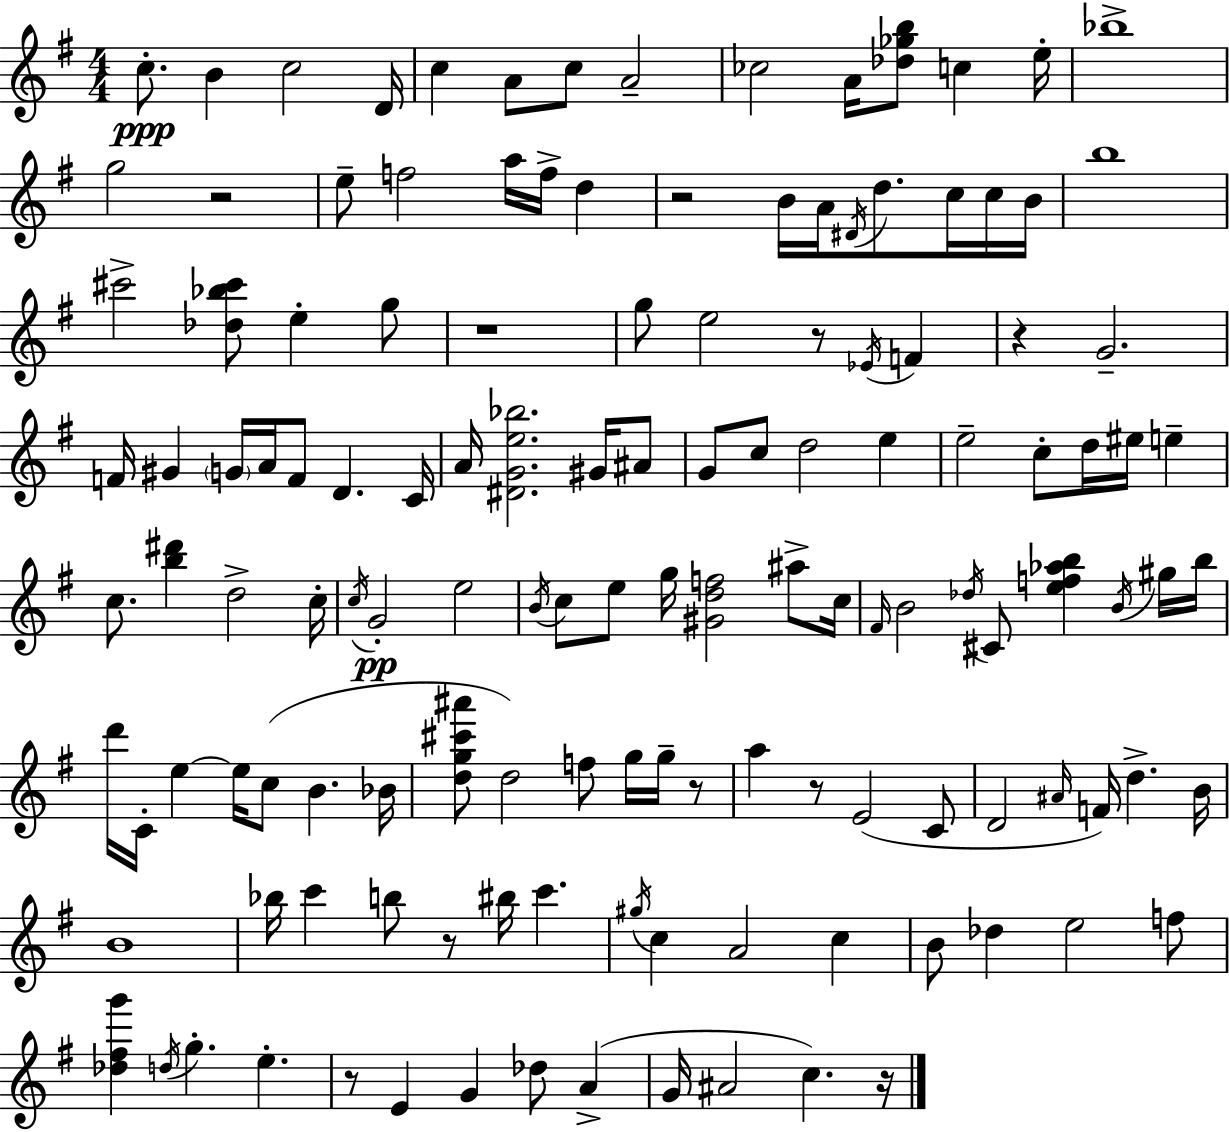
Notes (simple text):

C5/e. B4/q C5/h D4/s C5/q A4/e C5/e A4/h Cb5/h A4/s [Db5,Gb5,B5]/e C5/q E5/s Bb5/w G5/h R/h E5/e F5/h A5/s F5/s D5/q R/h B4/s A4/s {D#4/s} D5/e. C5/s C5/s B4/s B5/w C#6/h [Db5,Bb5,C#6]/e E5/q G5/e R/w G5/e E5/h R/e {Eb4/s} F4/q R/q G4/h. F4/s G#4/q G4/s A4/s F4/e D4/q. C4/s A4/s [D#4,G4,E5,Bb5]/h. G#4/s A#4/e G4/e C5/e D5/h E5/q E5/h C5/e D5/s E#5/s E5/q C5/e. [B5,D#6]/q D5/h C5/s {C5/s} G4/h E5/h {B4/s} C5/e E5/e G5/s [G#4,D5,F5]/h A#5/e C5/s {F#4/s} B4/h {Db5/s} C#4/e [E5,F5,Ab5,B5]/q {B4/s} G#5/s B5/s D6/s C4/s E5/q E5/s C5/e B4/q. Bb4/s [D5,G5,C#6,A#6]/e D5/h F5/e G5/s G5/s R/e A5/q R/e E4/h C4/e D4/h {A#4/s} F4/s D5/q. B4/s B4/w Bb5/s C6/q B5/e R/e B#5/s C6/q. {G#5/s} C5/q A4/h C5/q B4/e Db5/q E5/h F5/e [Db5,F#5,G6]/q {D5/s} G5/q. E5/q. R/e E4/q G4/q Db5/e A4/q G4/s A#4/h C5/q. R/s